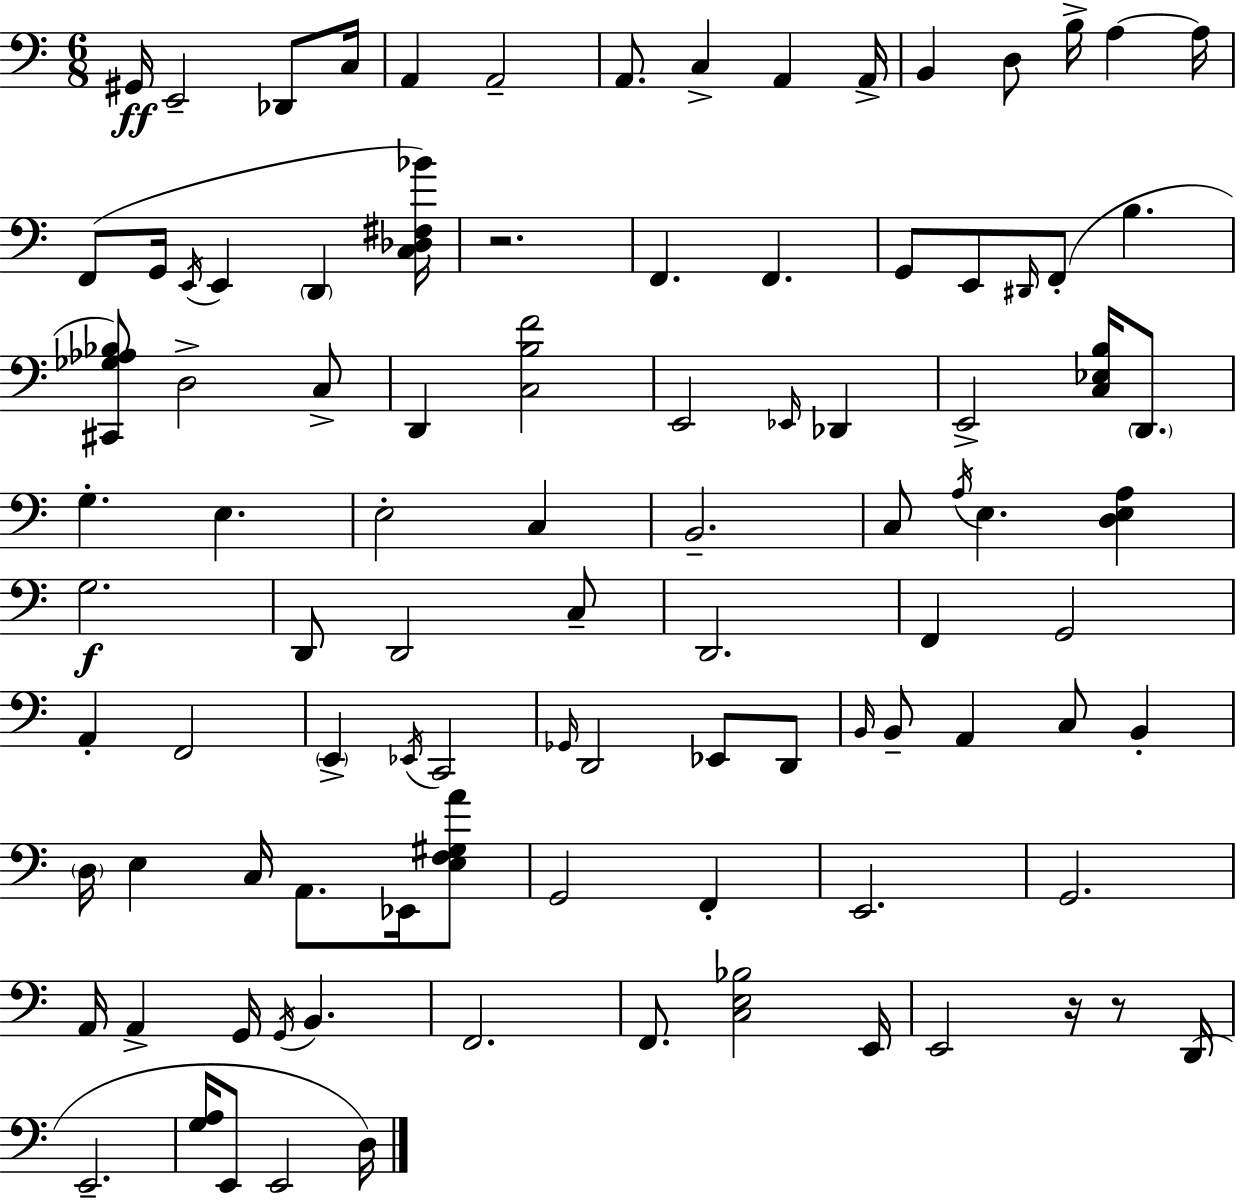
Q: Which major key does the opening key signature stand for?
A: C major